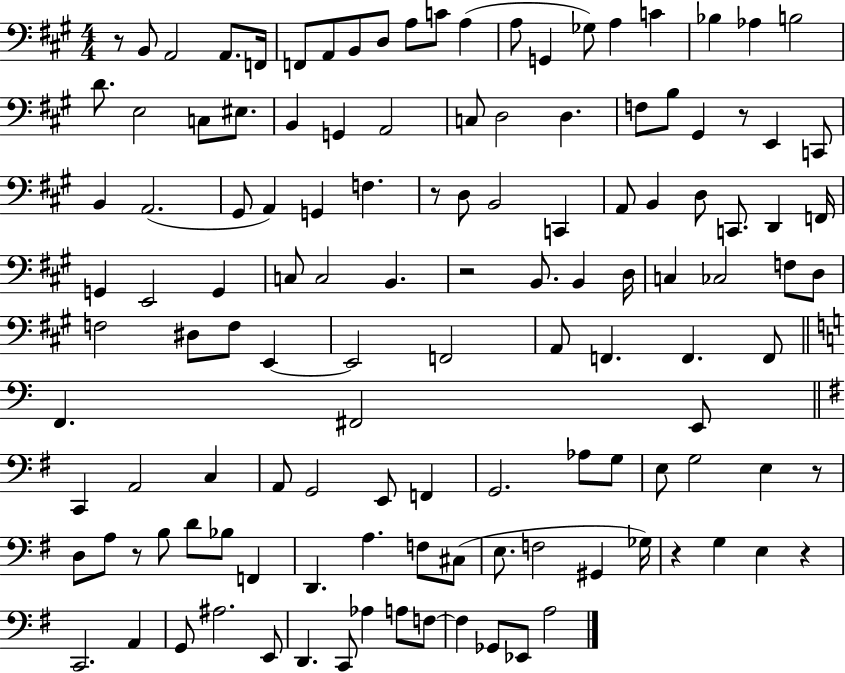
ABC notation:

X:1
T:
M:4/4
L:1/8
K:A clef=bass
z B,, A,,4 A,,3/2 =F,,/2 | =F,, A,, B,, D, A, =C (A,2 | A, =G,,2 _G,) A,2 =C2 | _B,2 _A,2 =B,4 |
D3/2 E,4 =C, ^E,3/2 | B,,2 =G,,2 A,,4 | =C, D,4 D,3 | =F, B, G,,2 z E,,2 =C,, |
B,,2 (A,,6 | G,, A,,2) =G,,2 =F,3 | z D, B,,4 =C,,2 | A,, B,,2 D, =C,,3/2 D,,2 =F,,/2 |
=G,,2 E,,4 =G,,2 | =C, =C,4 B,,3 | z4 B,,3/2 B,,2 D,/2 | =C,2 _C,4 =F, D, |
=F,4 ^D, =F, E,,2- | E,,4 =F,,4 | A,, =F,,3 =F,,3 =F,, ||
K:C clef=bass
F,,3 ^F,,4 E,, ||
K:Em clef=bass
C,,2 A,,4 C,2 | A,, G,,4 E,, =F,,2 | G,,6 _A, G, | E, G,4 E,2 z |
D, A, z B, D _B, =F,,2 | D,,3 A,3 =F, (^C, | E,3/2 =F,4 ^G,,2 _G,/2) | z2 G,2 E,2 z2 |
C,,6 A,,2 | G,, ^A,6 E,, | D,,3 C,, _A,2 =A, =F,- | =F,2 _G,, _E,, A,4 |]